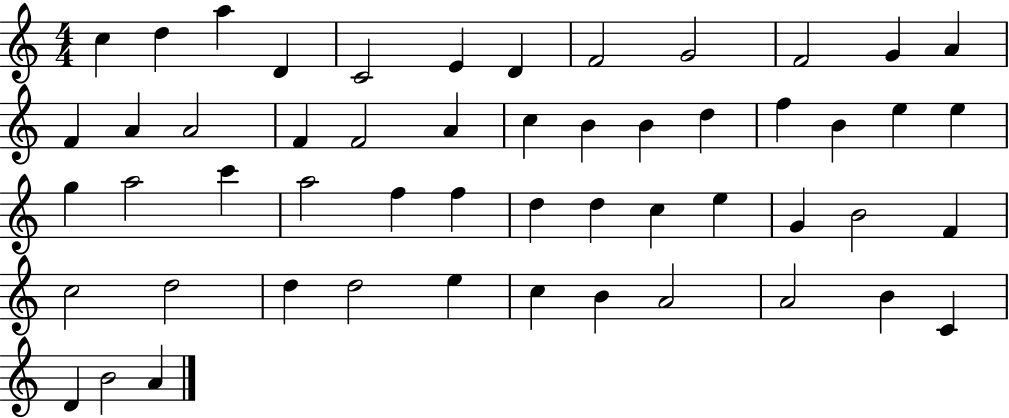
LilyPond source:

{
  \clef treble
  \numericTimeSignature
  \time 4/4
  \key c \major
  c''4 d''4 a''4 d'4 | c'2 e'4 d'4 | f'2 g'2 | f'2 g'4 a'4 | \break f'4 a'4 a'2 | f'4 f'2 a'4 | c''4 b'4 b'4 d''4 | f''4 b'4 e''4 e''4 | \break g''4 a''2 c'''4 | a''2 f''4 f''4 | d''4 d''4 c''4 e''4 | g'4 b'2 f'4 | \break c''2 d''2 | d''4 d''2 e''4 | c''4 b'4 a'2 | a'2 b'4 c'4 | \break d'4 b'2 a'4 | \bar "|."
}